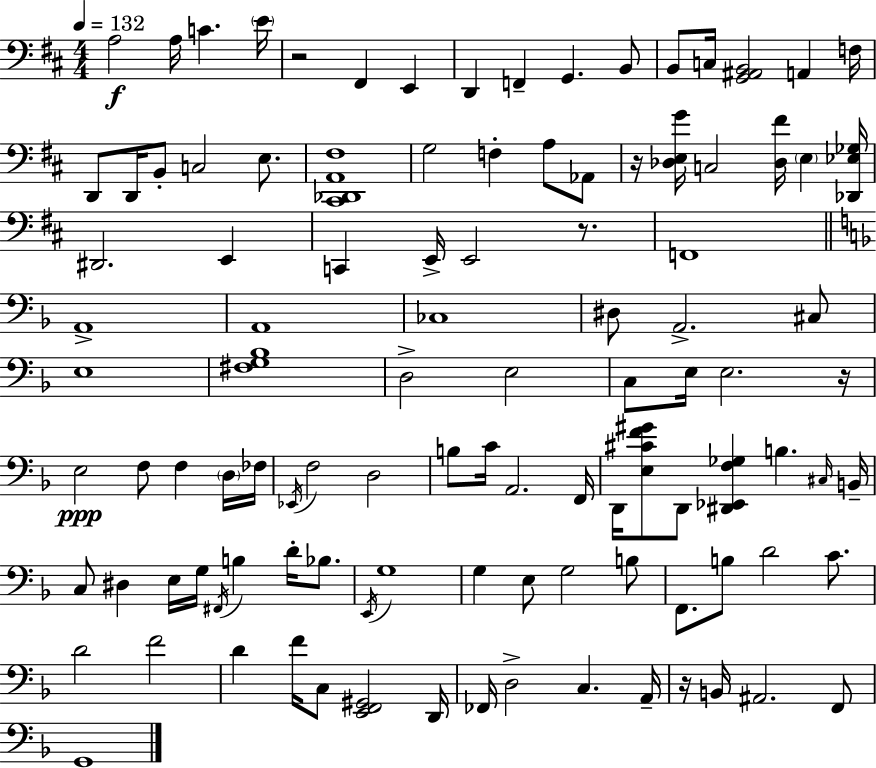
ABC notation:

X:1
T:
M:4/4
L:1/8
Q:1/4=132
K:D clef=bass
!f!A,4 A,/2 =C3 E/2 | z4 F,,2 E,,2 | D,,2 !tenuto!=F,,2 G,,3 B,, | B,, =C,/2 [G,,^A,,B,,]4 =A,,2 =F,/2 |
D,, D,,/2 .B,, =C,4 E,3/2 | [C,,_D,,A,,F,]8 | G,4 .=F,2 A, _A,, | z/2 [_D,E,G]/2 =C,4 [_D,F]/2 E,2 [_D,,_E,_G,]/2 |
^D,,6 E,,2 | =C,,2 !accent!E,,/2 E,,4 z3/2 | =F,,8 ||
K:F clef=bass
!accent!A,,8 | A,,8 | _C,8 | ^D, !accent!A,,6 ^C, |
E,8 | [^F,G,B,]8 | !accent!D,4 E,4 | C, E,/2 E,6 z/2 |
!ppp!E,4 F, F,2 D,/2 _F,/2 | {/_E,,/2} F,4 D,4 | =B, C/2 A,,6 F,,/2 | D,,/2 [E,^CF^G] D,, [^D,,_E,,F,_G,]2 =B,3 {^C,/2} !tenuto!=B,,/2 |
C, ^D,2 E,/2 G,/2 {/^F,,/2} =B,2 .=D/2 _B,3/2 | {/E,,/2} G,8 | G,2 E, G,4 =B, | F,,3/2 =B, D4 C3/2 |
D4 F4 | D2 F/2 C, [E,,F,,^G,,]4 D,,/2 | _F,,/2 !accent!D,4 C,3 !tenuto!A,,/2 | z/2 =B,,/2 ^A,,6 F,, |
G,,8 |]